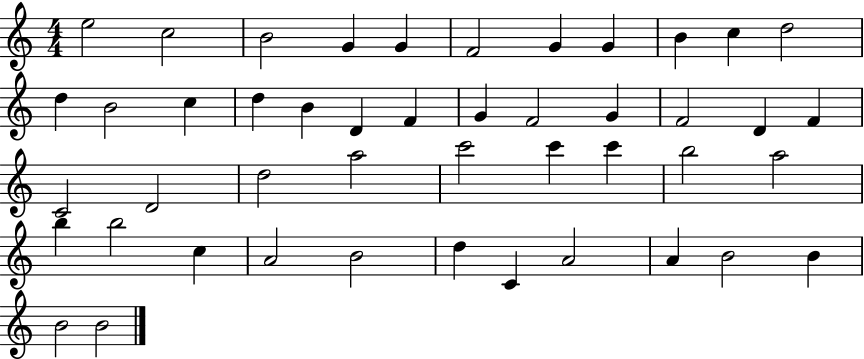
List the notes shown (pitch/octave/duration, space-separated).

E5/h C5/h B4/h G4/q G4/q F4/h G4/q G4/q B4/q C5/q D5/h D5/q B4/h C5/q D5/q B4/q D4/q F4/q G4/q F4/h G4/q F4/h D4/q F4/q C4/h D4/h D5/h A5/h C6/h C6/q C6/q B5/h A5/h B5/q B5/h C5/q A4/h B4/h D5/q C4/q A4/h A4/q B4/h B4/q B4/h B4/h